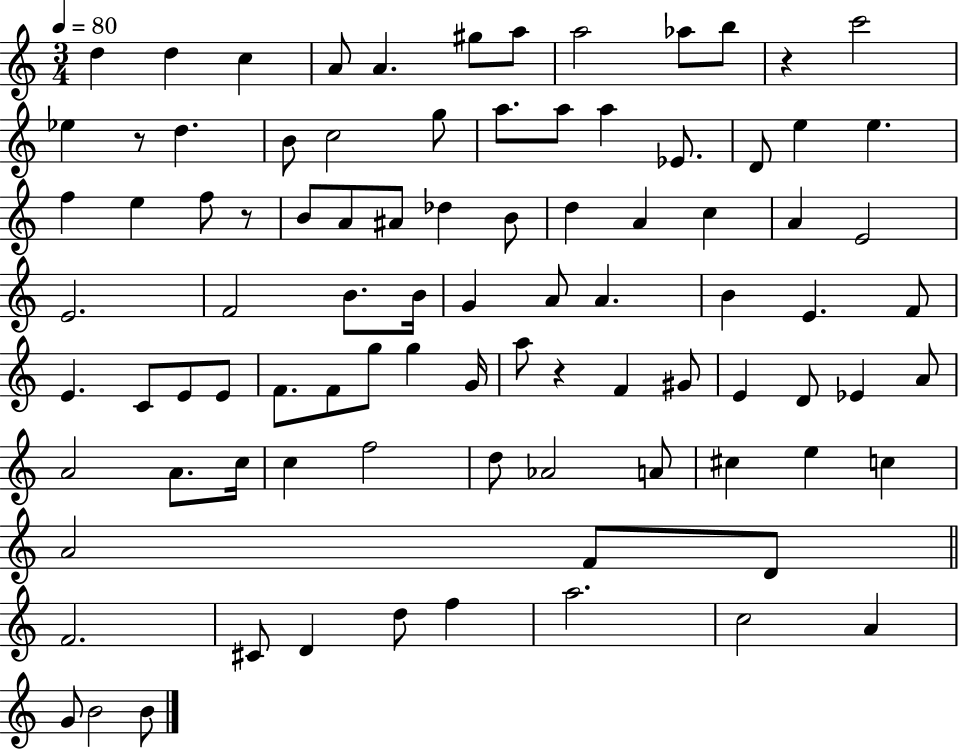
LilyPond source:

{
  \clef treble
  \numericTimeSignature
  \time 3/4
  \key c \major
  \tempo 4 = 80
  d''4 d''4 c''4 | a'8 a'4. gis''8 a''8 | a''2 aes''8 b''8 | r4 c'''2 | \break ees''4 r8 d''4. | b'8 c''2 g''8 | a''8. a''8 a''4 ees'8. | d'8 e''4 e''4. | \break f''4 e''4 f''8 r8 | b'8 a'8 ais'8 des''4 b'8 | d''4 a'4 c''4 | a'4 e'2 | \break e'2. | f'2 b'8. b'16 | g'4 a'8 a'4. | b'4 e'4. f'8 | \break e'4. c'8 e'8 e'8 | f'8. f'8 g''8 g''4 g'16 | a''8 r4 f'4 gis'8 | e'4 d'8 ees'4 a'8 | \break a'2 a'8. c''16 | c''4 f''2 | d''8 aes'2 a'8 | cis''4 e''4 c''4 | \break a'2 f'8 d'8 | \bar "||" \break \key a \minor f'2. | cis'8 d'4 d''8 f''4 | a''2. | c''2 a'4 | \break g'8 b'2 b'8 | \bar "|."
}